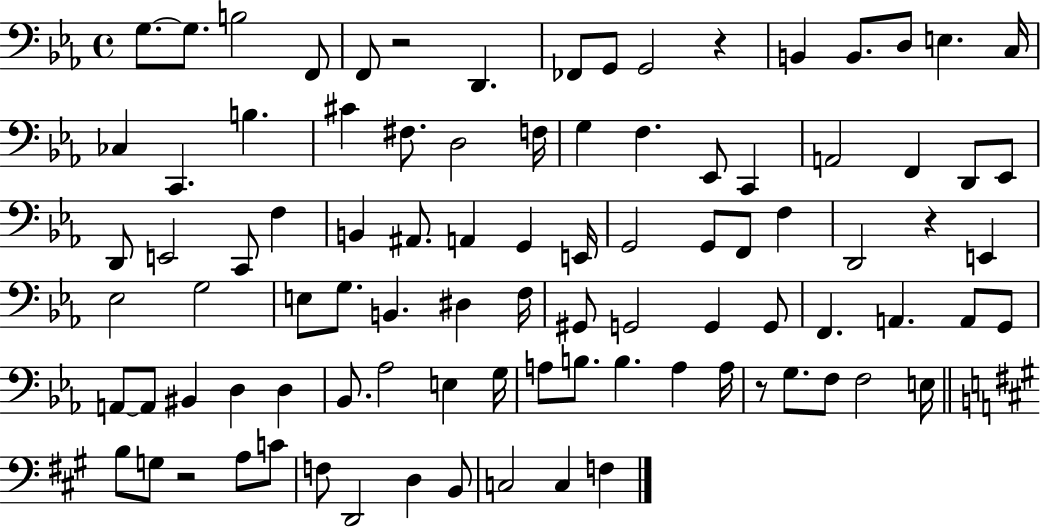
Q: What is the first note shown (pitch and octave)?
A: G3